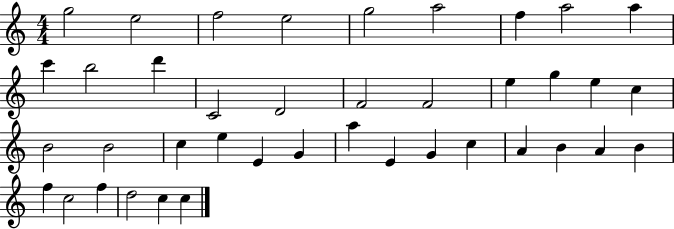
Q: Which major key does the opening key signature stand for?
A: C major